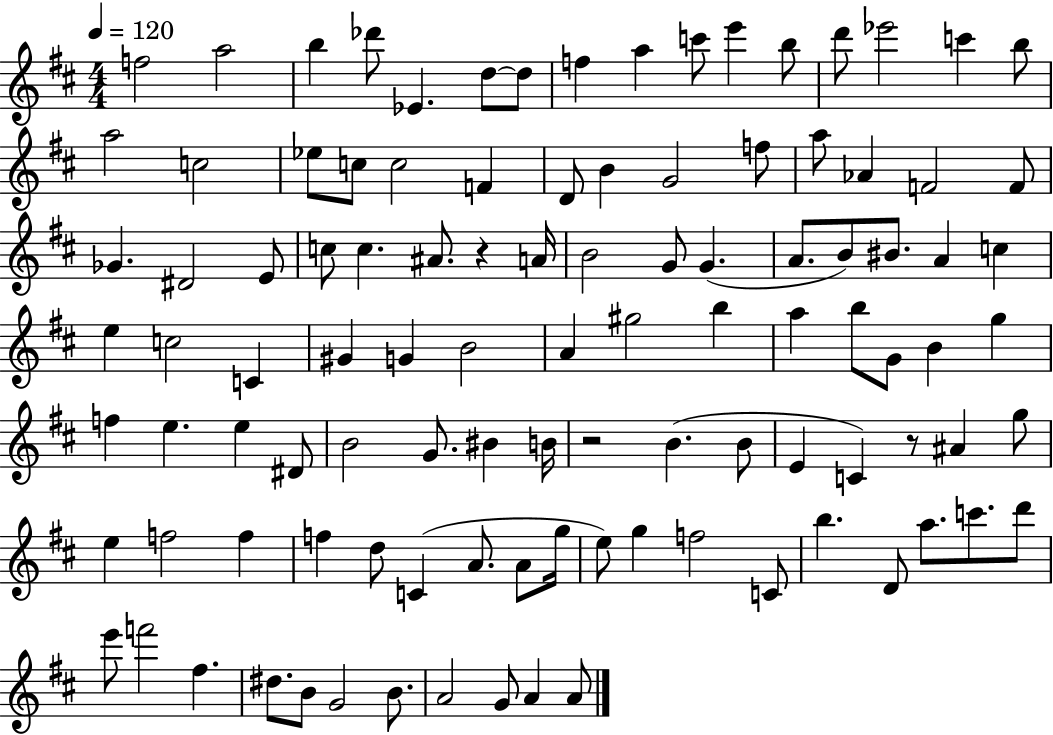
{
  \clef treble
  \numericTimeSignature
  \time 4/4
  \key d \major
  \tempo 4 = 120
  f''2 a''2 | b''4 des'''8 ees'4. d''8~ d''8 | f''4 a''4 c'''8 e'''4 b''8 | d'''8 ees'''2 c'''4 b''8 | \break a''2 c''2 | ees''8 c''8 c''2 f'4 | d'8 b'4 g'2 f''8 | a''8 aes'4 f'2 f'8 | \break ges'4. dis'2 e'8 | c''8 c''4. ais'8. r4 a'16 | b'2 g'8 g'4.( | a'8. b'8) bis'8. a'4 c''4 | \break e''4 c''2 c'4 | gis'4 g'4 b'2 | a'4 gis''2 b''4 | a''4 b''8 g'8 b'4 g''4 | \break f''4 e''4. e''4 dis'8 | b'2 g'8. bis'4 b'16 | r2 b'4.( b'8 | e'4 c'4) r8 ais'4 g''8 | \break e''4 f''2 f''4 | f''4 d''8 c'4( a'8. a'8 g''16 | e''8) g''4 f''2 c'8 | b''4. d'8 a''8. c'''8. d'''8 | \break e'''8 f'''2 fis''4. | dis''8. b'8 g'2 b'8. | a'2 g'8 a'4 a'8 | \bar "|."
}